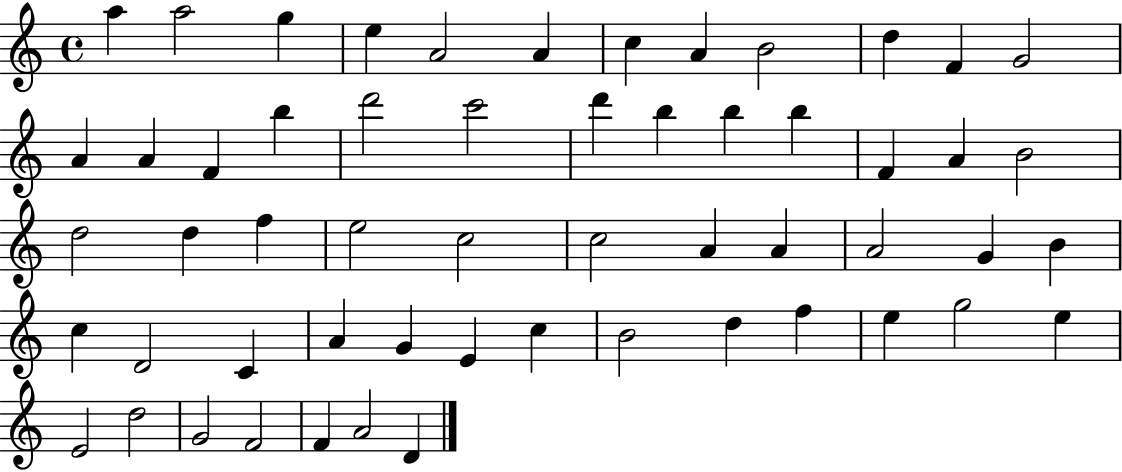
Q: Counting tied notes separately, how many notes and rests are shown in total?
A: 56